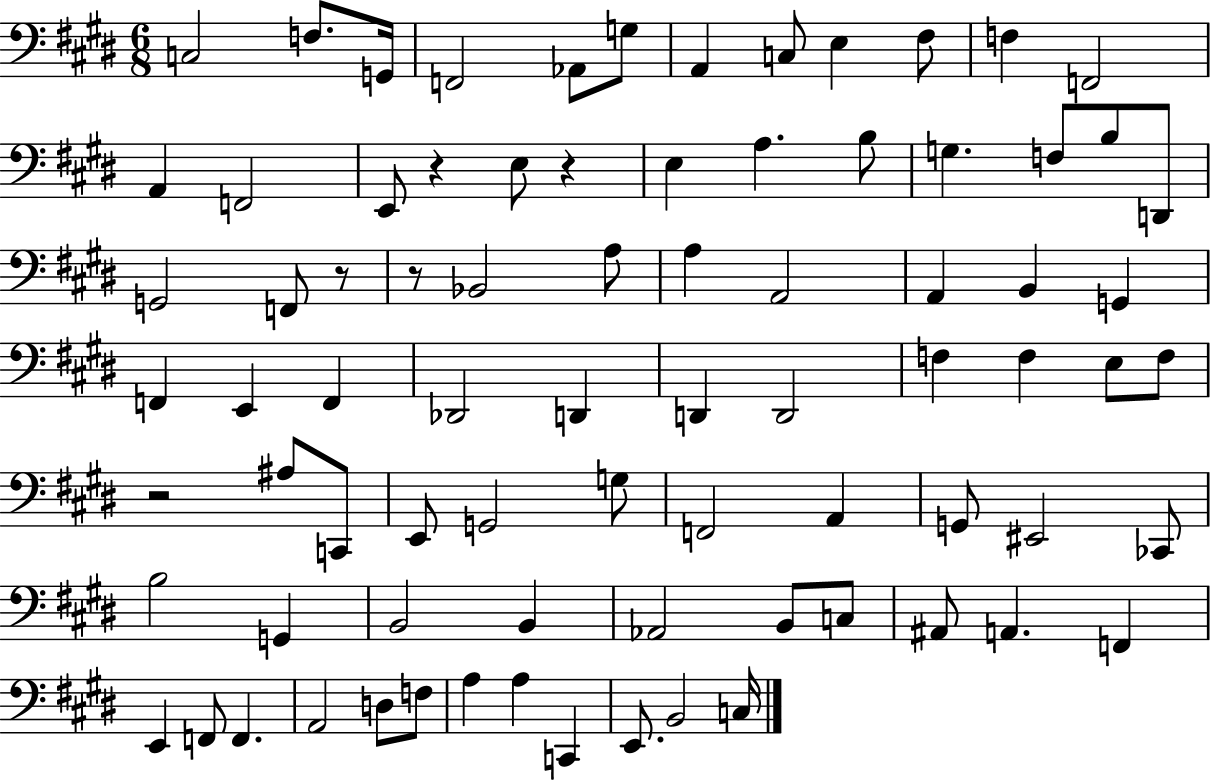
{
  \clef bass
  \numericTimeSignature
  \time 6/8
  \key e \major
  c2 f8. g,16 | f,2 aes,8 g8 | a,4 c8 e4 fis8 | f4 f,2 | \break a,4 f,2 | e,8 r4 e8 r4 | e4 a4. b8 | g4. f8 b8 d,8 | \break g,2 f,8 r8 | r8 bes,2 a8 | a4 a,2 | a,4 b,4 g,4 | \break f,4 e,4 f,4 | des,2 d,4 | d,4 d,2 | f4 f4 e8 f8 | \break r2 ais8 c,8 | e,8 g,2 g8 | f,2 a,4 | g,8 eis,2 ces,8 | \break b2 g,4 | b,2 b,4 | aes,2 b,8 c8 | ais,8 a,4. f,4 | \break e,4 f,8 f,4. | a,2 d8 f8 | a4 a4 c,4 | e,8. b,2 c16 | \break \bar "|."
}